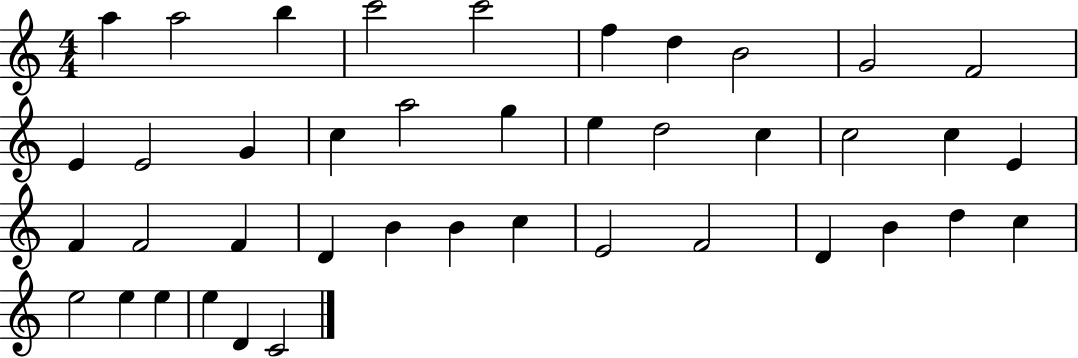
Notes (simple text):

A5/q A5/h B5/q C6/h C6/h F5/q D5/q B4/h G4/h F4/h E4/q E4/h G4/q C5/q A5/h G5/q E5/q D5/h C5/q C5/h C5/q E4/q F4/q F4/h F4/q D4/q B4/q B4/q C5/q E4/h F4/h D4/q B4/q D5/q C5/q E5/h E5/q E5/q E5/q D4/q C4/h